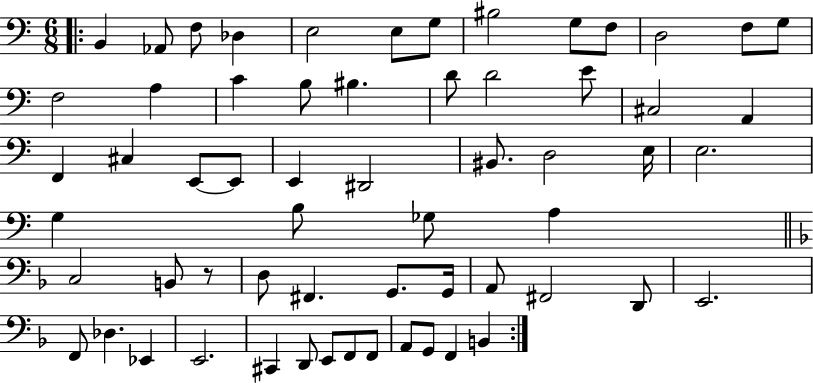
X:1
T:
M:6/8
L:1/8
K:C clef=bass
|: B,,2 _A,, F, _D,2 | E,4 E, G, | ^B,4 G, F, | D,4 F, G, |
F,4 A,2 | C2 B, ^B,3 | D D4 E | ^C,4 A,,2 |
F,,2 ^C,2 E,,- E,, | E,,2 ^D,,4 | ^B,,3/2 D,4 E,/2 | E,6 |
G,2 B, _G, A,2 ||
K:F clef=bass
C,4 =B,, z | D, ^F,,3 G,,3/2 G,,/2 | A,, ^F,,4 D,, | E,,6 |
F,, _D,3 _E,,2 | E,,6 | ^C,,2 D,, E,, F,, F,, | A,, G,, F,,2 =B,,2 :|